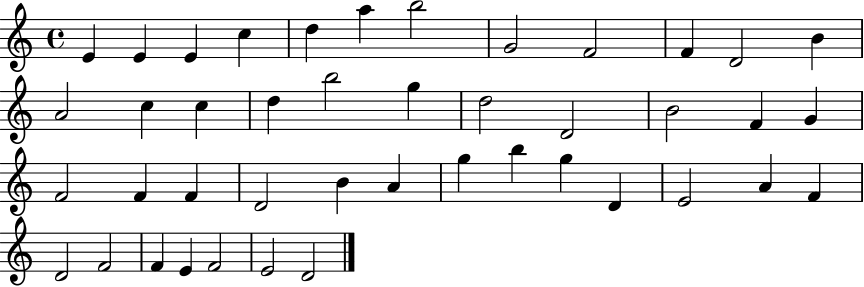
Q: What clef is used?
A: treble